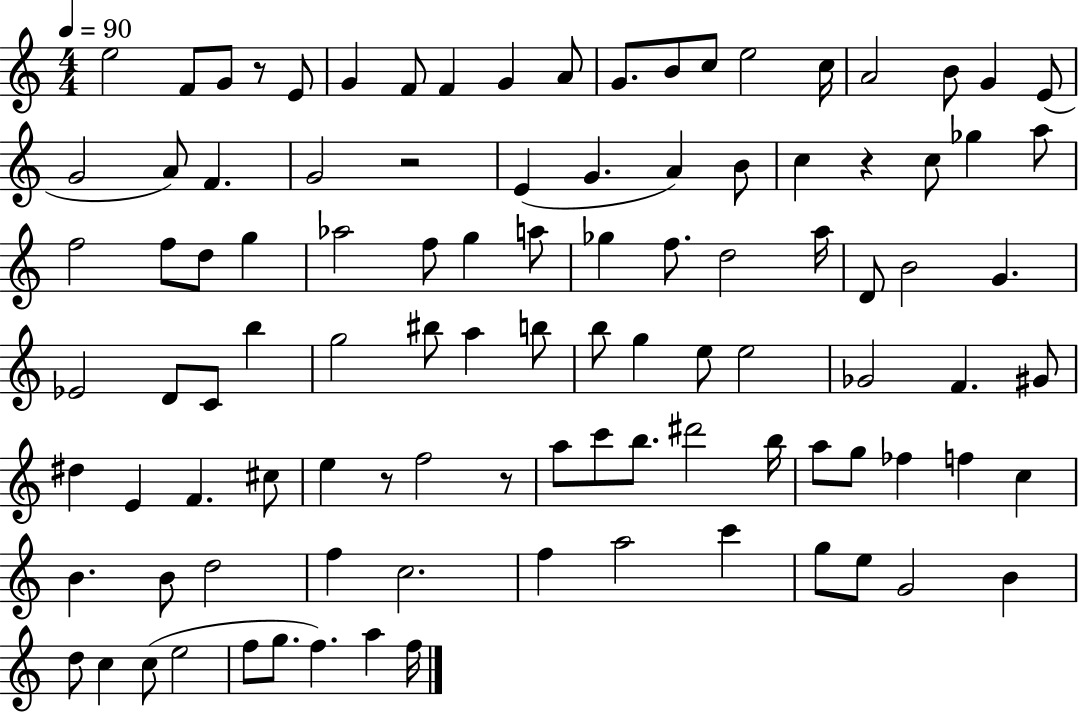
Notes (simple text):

E5/h F4/e G4/e R/e E4/e G4/q F4/e F4/q G4/q A4/e G4/e. B4/e C5/e E5/h C5/s A4/h B4/e G4/q E4/e G4/h A4/e F4/q. G4/h R/h E4/q G4/q. A4/q B4/e C5/q R/q C5/e Gb5/q A5/e F5/h F5/e D5/e G5/q Ab5/h F5/e G5/q A5/e Gb5/q F5/e. D5/h A5/s D4/e B4/h G4/q. Eb4/h D4/e C4/e B5/q G5/h B#5/e A5/q B5/e B5/e G5/q E5/e E5/h Gb4/h F4/q. G#4/e D#5/q E4/q F4/q. C#5/e E5/q R/e F5/h R/e A5/e C6/e B5/e. D#6/h B5/s A5/e G5/e Fb5/q F5/q C5/q B4/q. B4/e D5/h F5/q C5/h. F5/q A5/h C6/q G5/e E5/e G4/h B4/q D5/e C5/q C5/e E5/h F5/e G5/e. F5/q. A5/q F5/s